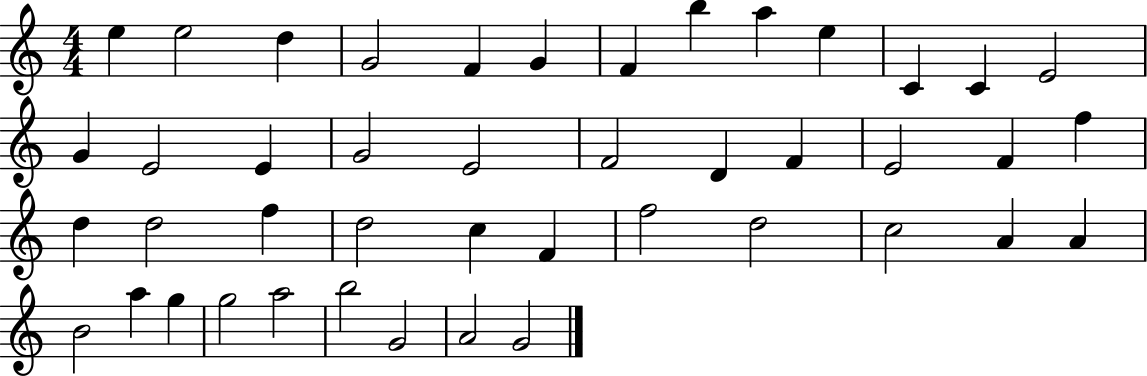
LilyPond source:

{
  \clef treble
  \numericTimeSignature
  \time 4/4
  \key c \major
  e''4 e''2 d''4 | g'2 f'4 g'4 | f'4 b''4 a''4 e''4 | c'4 c'4 e'2 | \break g'4 e'2 e'4 | g'2 e'2 | f'2 d'4 f'4 | e'2 f'4 f''4 | \break d''4 d''2 f''4 | d''2 c''4 f'4 | f''2 d''2 | c''2 a'4 a'4 | \break b'2 a''4 g''4 | g''2 a''2 | b''2 g'2 | a'2 g'2 | \break \bar "|."
}